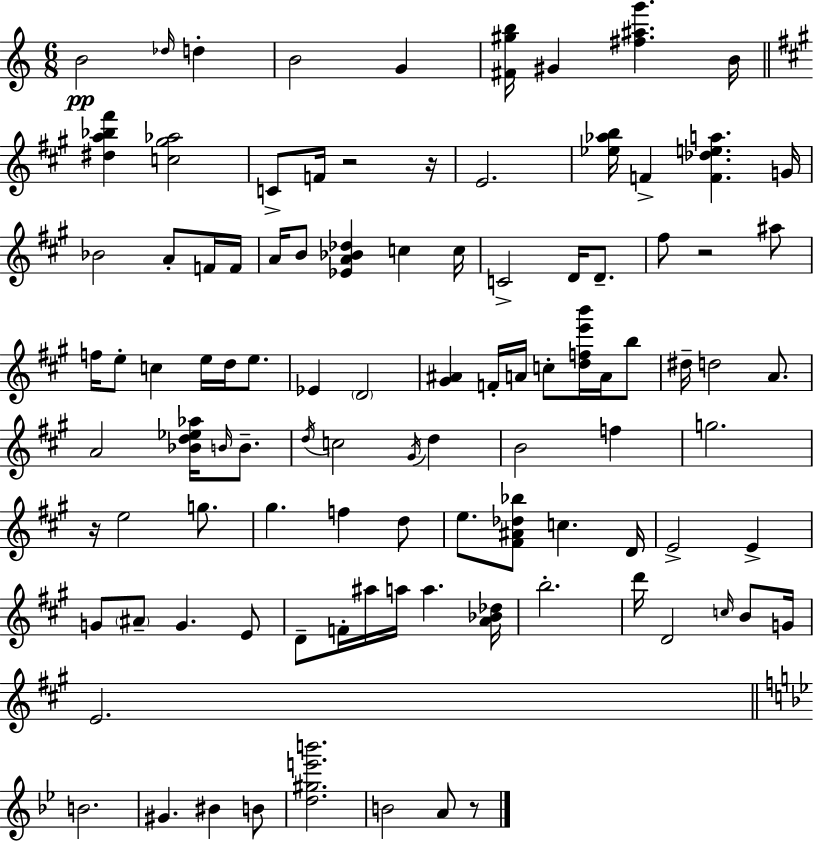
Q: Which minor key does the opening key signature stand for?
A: A minor